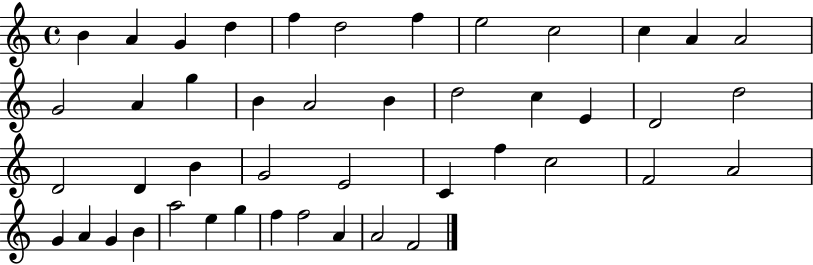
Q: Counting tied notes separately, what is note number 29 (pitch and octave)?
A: C4